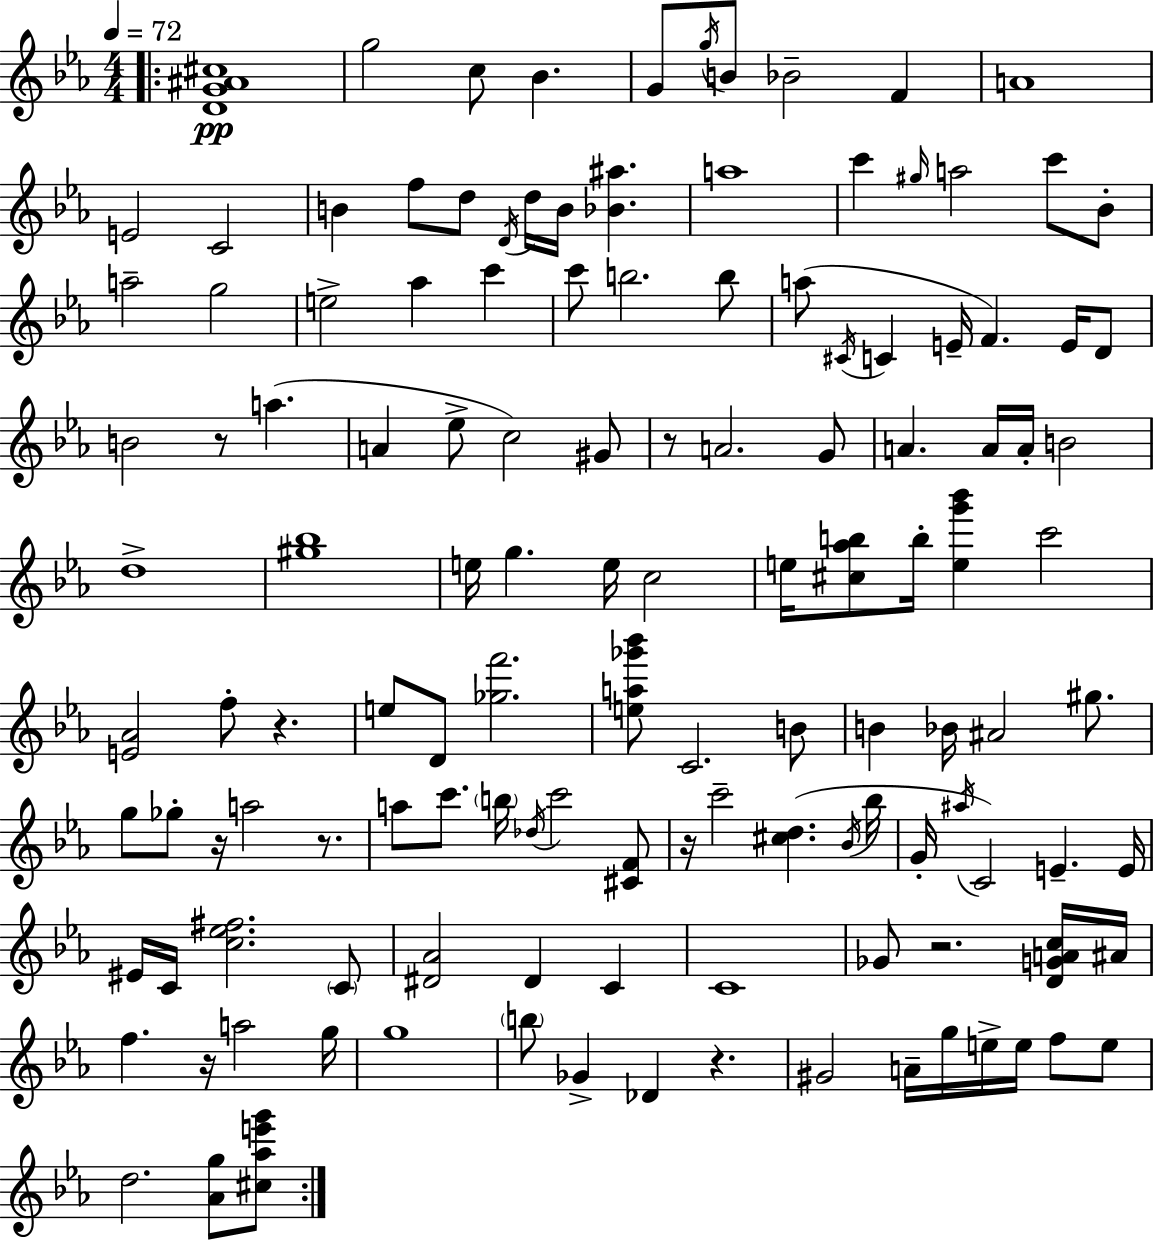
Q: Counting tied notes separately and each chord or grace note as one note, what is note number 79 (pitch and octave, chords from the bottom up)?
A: A5